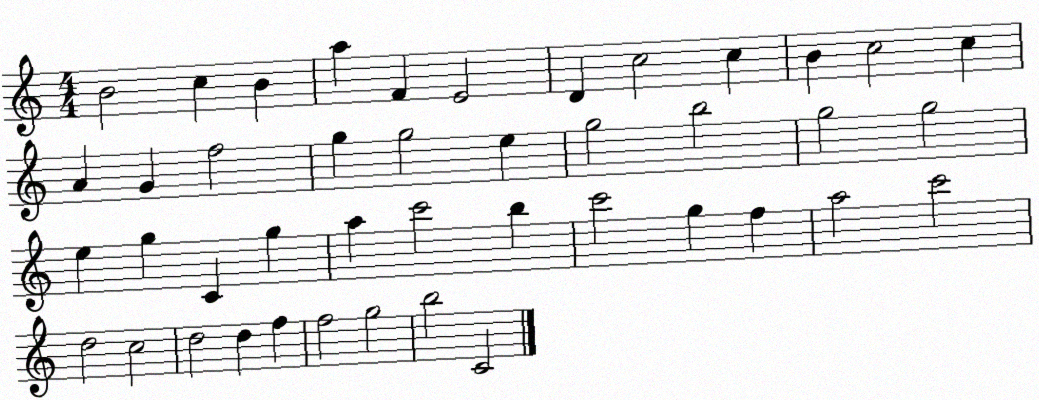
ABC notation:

X:1
T:
M:4/4
L:1/8
K:C
B4 c2 B2 | a2 F2 E4 | D2 c4 c2 | B2 c4 c2 |
A2 G2 f4 | g2 g4 e2 | g4 b4 | g4 g4 |
e2 g2 C2 g2 | a2 c'4 b2 | c'4 g2 f2 | a4 c'4 |
d4 c4 | d4 d2 f2 | f4 g4 | b4 C4 |]